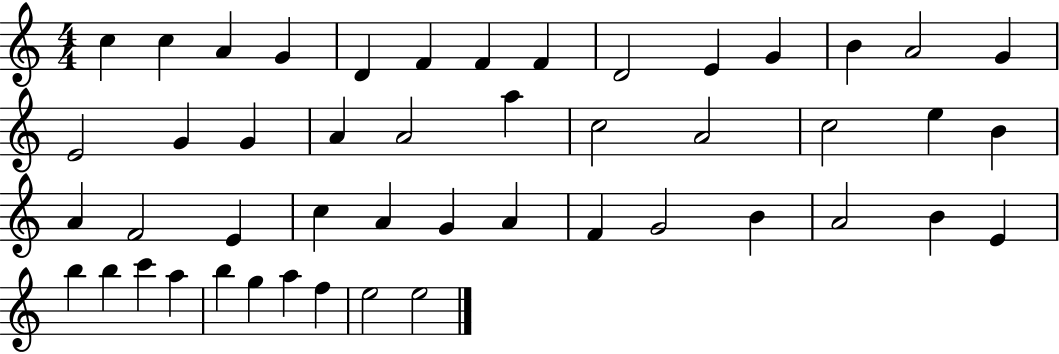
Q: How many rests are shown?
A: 0